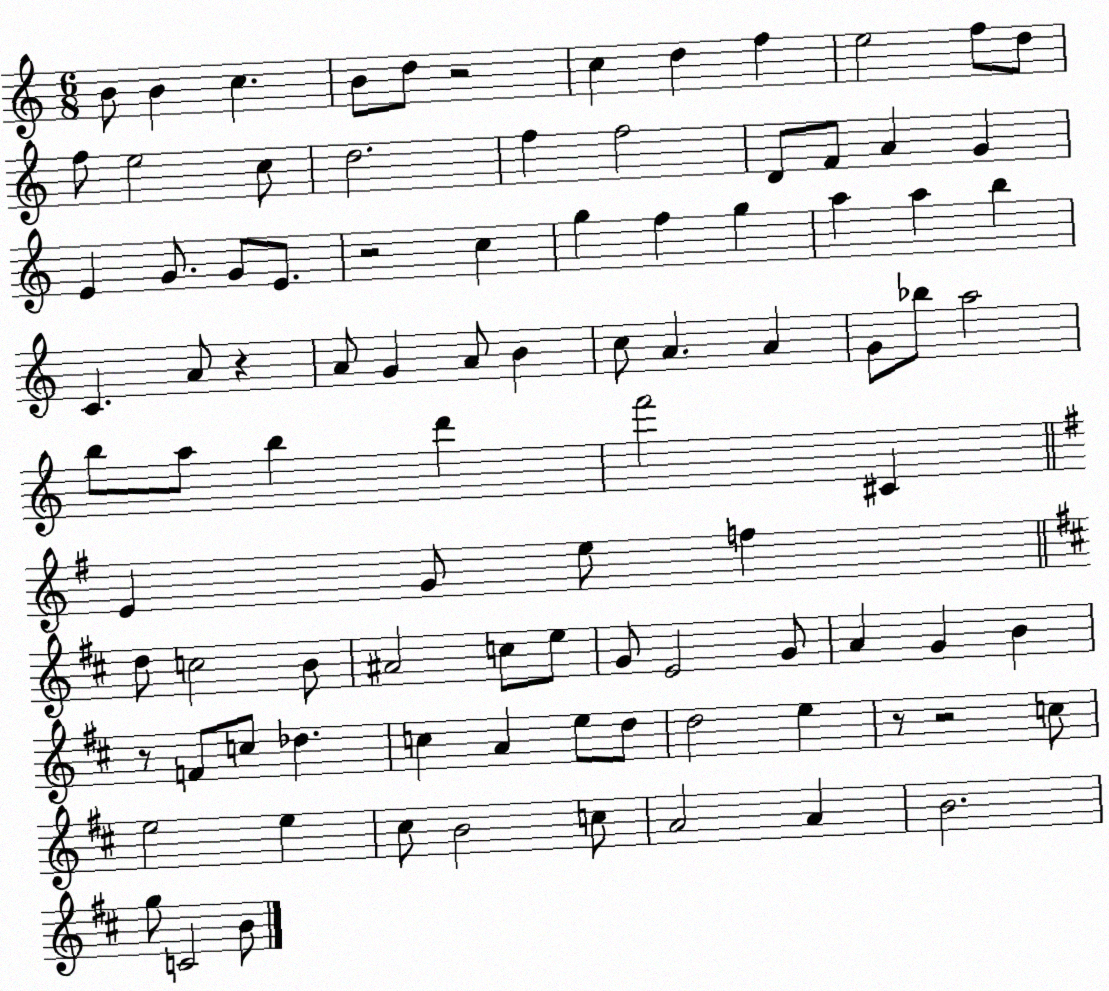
X:1
T:
M:6/8
L:1/8
K:C
B B2 c3 | B d z4 | c2 d2 f2 | e4 f d |
f e4 c | d6 | f2 f4 | D F A2 G2 |
E2 G3/2 G E3/2 | z4 c2 | g2 f2 g2 | a2 a2 b2 |
C3 A z2 | A G2 A B2 | c A3 A2 | G _b a4 |
b a b2 d'2 | f'4 ^C2 ||
K:G
E2 G e =f2 ||
K:D
d =c4 B | ^A4 =c e | G E4 G | A2 G2 B2 |
z =F =c _d3 | =c2 A2 e d | d4 e2 | z z4 =c |
e4 e2 | c B4 =c | A4 A2 | B6 |
g =C4 B |]